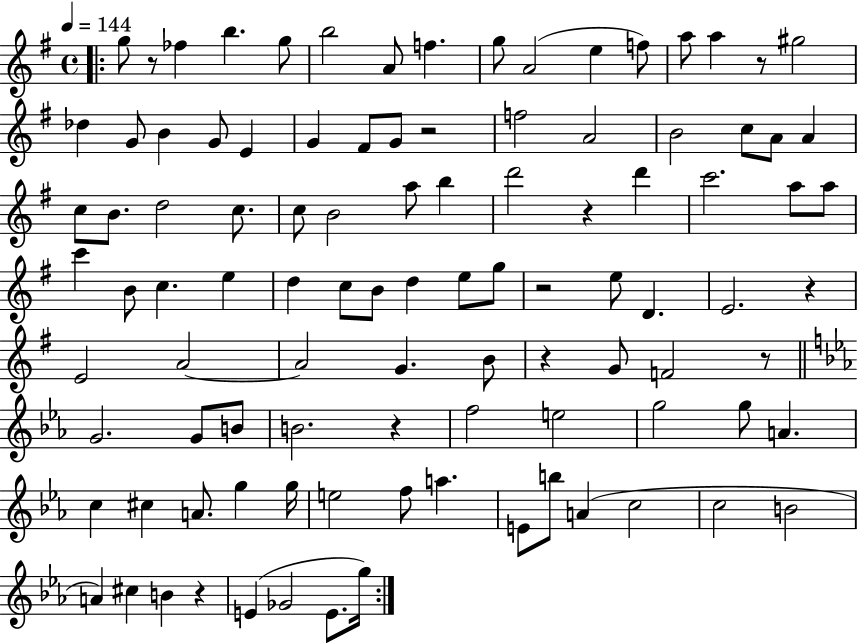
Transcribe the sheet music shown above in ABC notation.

X:1
T:
M:C
L:1/8
Q:1/4=144
K:G
|: g z _f2 b3 g | b4 A =f3 | g (A4 e2 =f) | a a2 z ^g4 |
_d2 G B2 G E2 | G2 F G z4 | =f4 A4 | B4 c A A2 |
c B3/2 d4 c3/2 | c B4 a b2 | d'4 z2 d'2 | c'6 a a |
c'2 B c3 e2 | d2 c B d2 e g | z4 e D3 | E6 z2 |
E4 A4- | A4 G3 B | z2 G =F4 z ||
K:Eb
G6 G =B | =B6 z2 | f4 =e4 | g4 g =A3 |
c2 ^c2 =A3/2 g2 g/2 | =e4 f =a3 | =E =b (=A2 c4 | c4 =B4 |
=A2) ^c2 =B2 z2 | (=E2 _G4 =E3/2 =g/2) :|